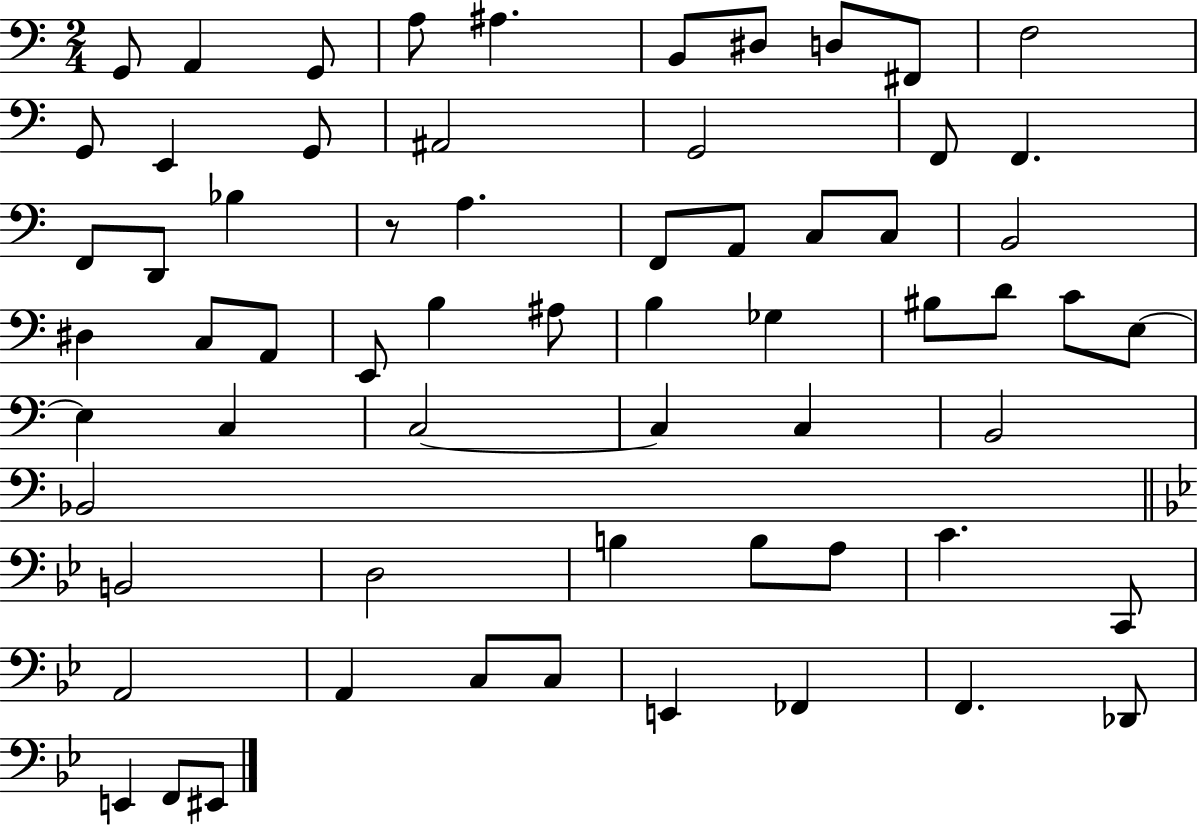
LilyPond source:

{
  \clef bass
  \numericTimeSignature
  \time 2/4
  \key c \major
  g,8 a,4 g,8 | a8 ais4. | b,8 dis8 d8 fis,8 | f2 | \break g,8 e,4 g,8 | ais,2 | g,2 | f,8 f,4. | \break f,8 d,8 bes4 | r8 a4. | f,8 a,8 c8 c8 | b,2 | \break dis4 c8 a,8 | e,8 b4 ais8 | b4 ges4 | bis8 d'8 c'8 e8~ | \break e4 c4 | c2~ | c4 c4 | b,2 | \break bes,2 | \bar "||" \break \key g \minor b,2 | d2 | b4 b8 a8 | c'4. c,8 | \break a,2 | a,4 c8 c8 | e,4 fes,4 | f,4. des,8 | \break e,4 f,8 eis,8 | \bar "|."
}